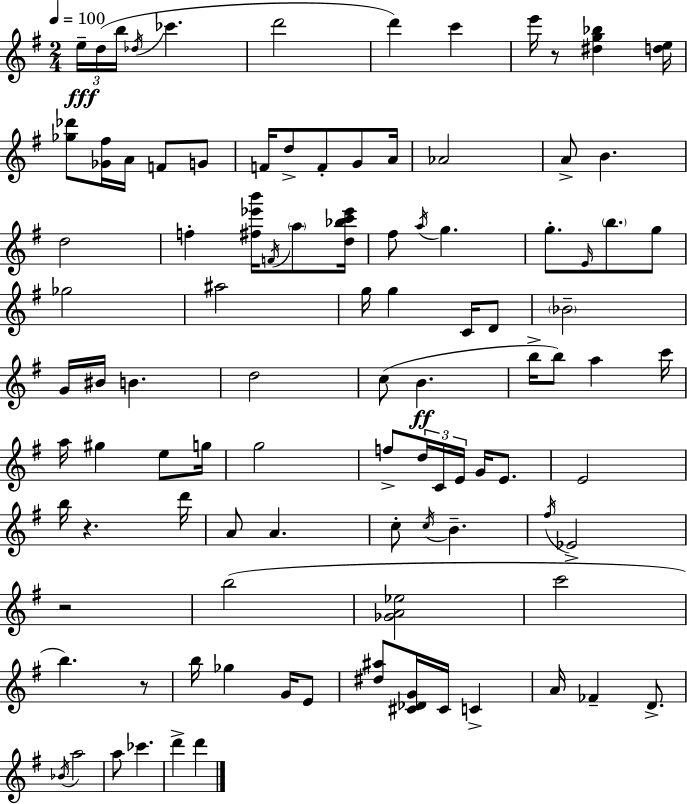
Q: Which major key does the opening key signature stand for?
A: G major